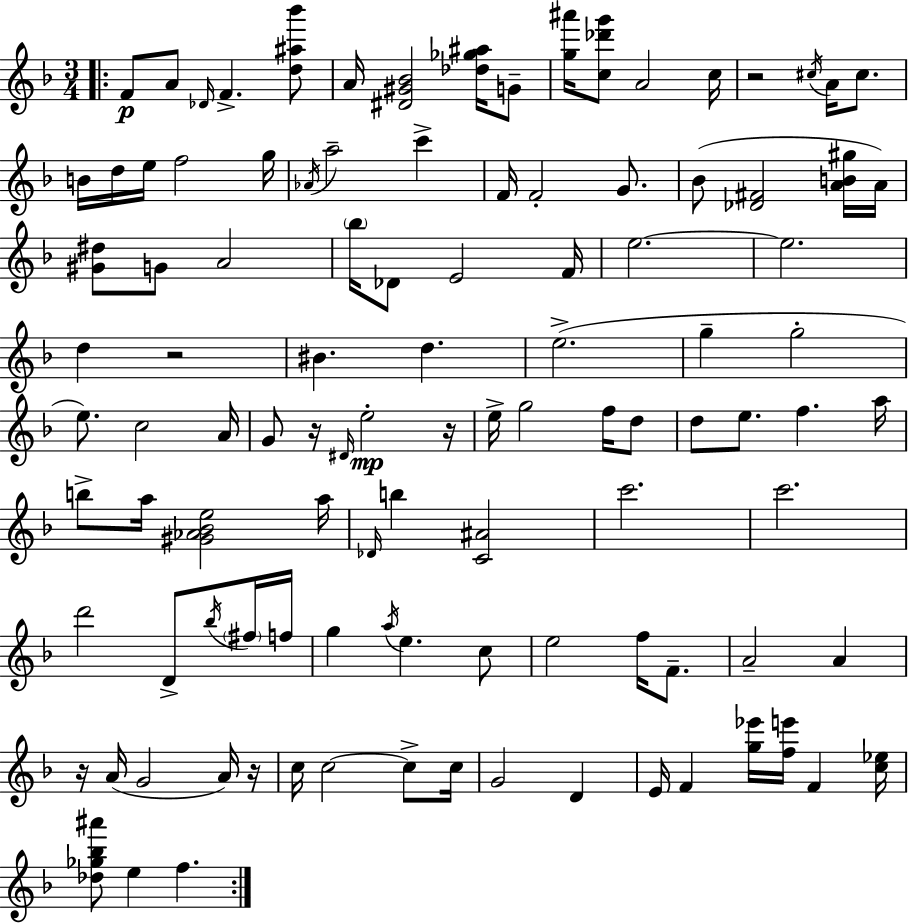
{
  \clef treble
  \numericTimeSignature
  \time 3/4
  \key f \major
  \repeat volta 2 { \bar ".|:" f'8\p a'8 \grace { des'16 } f'4.-> <d'' ais'' bes'''>8 | a'16 <dis' gis' bes'>2 <des'' ges'' ais''>16 g'8-- | <g'' ais'''>16 <c'' des''' g'''>8 a'2 c''16 | r2 \acciaccatura { cis''16 } a'16 cis''8. | \break b'16 d''16 e''16 f''2 g''16 | \acciaccatura { aes'16 } a''2-- c'''4-> | f'16 f'2-. g'8. | bes'8( <des' fis'>2 <a' b' gis''>16 a'16) | \break <gis' dis''>8 g'8 a'2 | \parenthesize bes''16 des'8 e'2 f'16 | e''2.~ | e''2. | \break d''4 r2 | bis'4. d''4. | e''2.->( | g''4-- g''2-. | \break e''8.) c''2 a'16 | g'8 r16 \grace { dis'16 }\mp e''2-. r16 | e''16-> g''2 f''16 d''8 | d''8 e''8. f''4. a''16 | \break b''8-> a''16 <gis' aes' bes' e''>2 a''16 | \grace { des'16 } b''4 <c' ais'>2 | c'''2. | c'''2. | \break d'''2 d'8-> \acciaccatura { bes''16 } \parenthesize fis''16 f''16 | g''4 \acciaccatura { a''16 } e''4. c''8 | e''2 f''16 f'8.-- | a'2-- a'4 | \break r16 a'16( g'2 a'16) r16 | c''16 c''2~ c''8-> c''16 | g'2 d'4 | e'16 f'4 <g'' ees'''>16 <f'' e'''>16 f'4 <c'' ees''>16 | \break <des'' ges'' bes'' ais'''>8 e''4 f''4. | }
}